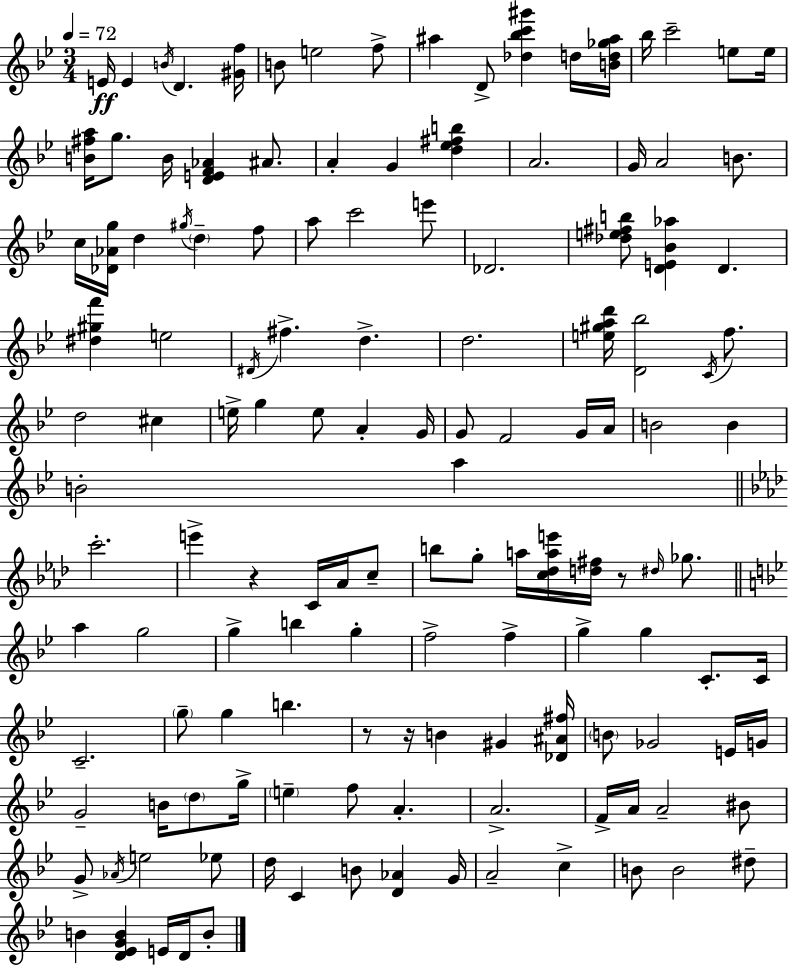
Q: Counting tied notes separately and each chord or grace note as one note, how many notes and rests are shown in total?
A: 136